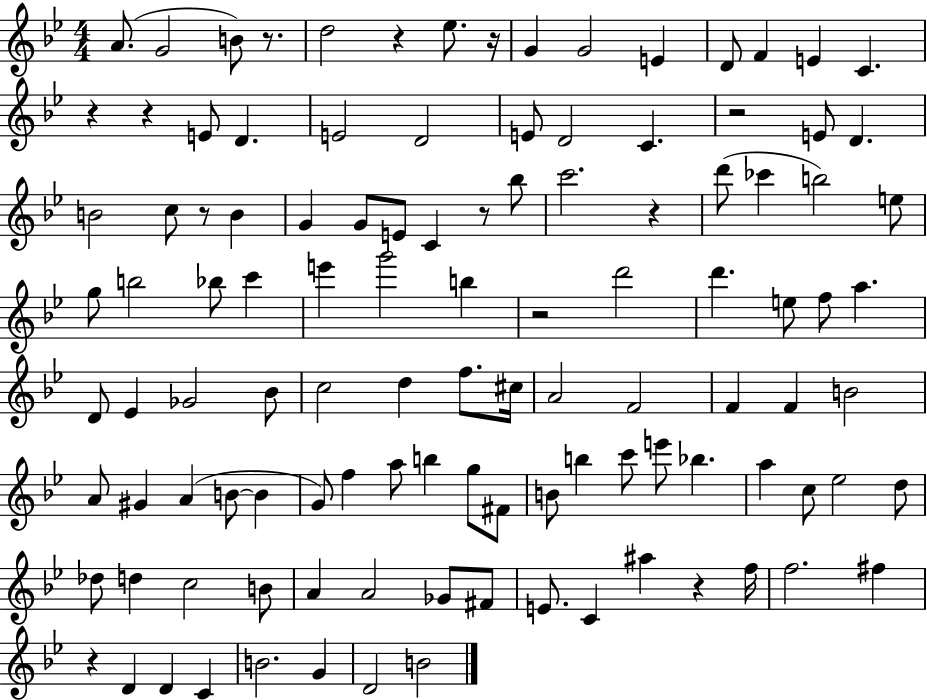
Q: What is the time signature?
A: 4/4